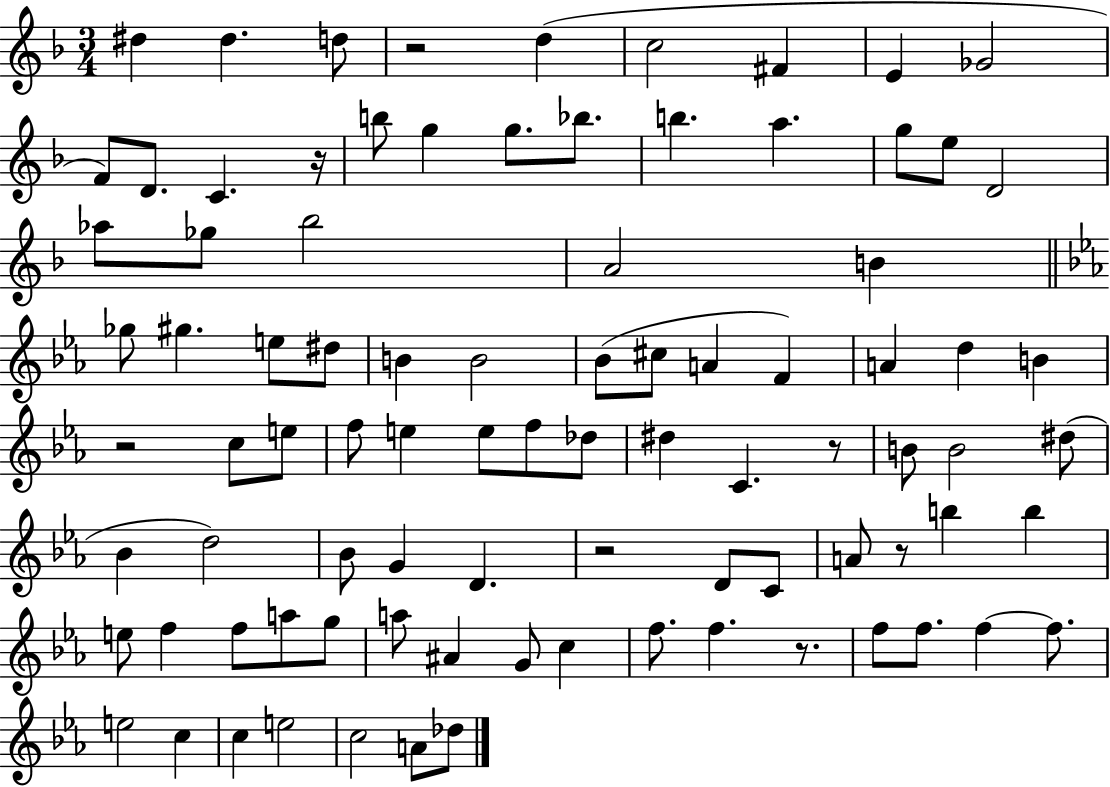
X:1
T:
M:3/4
L:1/8
K:F
^d2 ^d3 =d | z4 (d2 | c4 ^F2 | E2 _G4 |
F) D3/2 C3 z/2 | =b g2 g3/2 _b3/2 | =b3 a3 | g e D4 |
_a _g b4 | A4 =B2 ||
K:Cm
_g ^g3 =e ^d | =B2 =B4 | (B ^c =A2 F2) | =A2 d2 =B2 |
z4 c =e | f =e2 =e f _d | ^d2 C3 z | =B =B4 (^d |
B2 d4) | B G2 D3 | z4 D C | =A z =b2 =b2 |
=e f2 f =a g | =a ^A2 G c2 | f3/2 f3 z3/2 | f f3/2 f2- f3/2 |
=e4 c2 | c2 =e4 | c4 =A _d |]